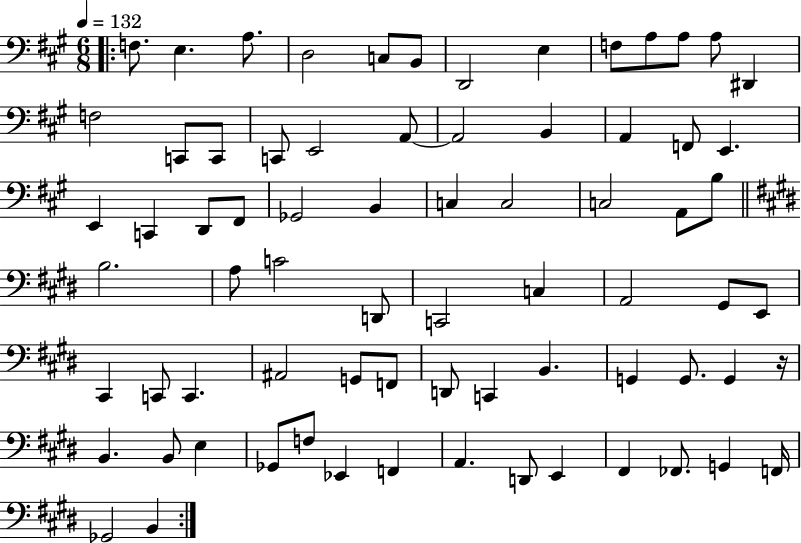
X:1
T:
M:6/8
L:1/8
Q:1/4=132
K:A clef=bass
|: =F,3/2 E,3 A,3/2 | D,4 =C, B,, | D,,4 E,2 | =F, A, A, A, ^D,,2 |
=F,4 =C,, =C,, | =C,, E,,4 A,,- | A,,4 B,,2 | A,,2 =F,, E,,3 |
E,,2 =C,,2 D,, F,, | _G,,4 B,,2 | =C,2 =C,4 | =C,4 A,, B, ||
K:E clef=bass
B,6 | A, =C4 =D,, | =C,,4 =C,2 | A,,4 G,, E,, |
C,,2 =C,, =C,,3 | ^A,,4 =G,, =F,, | =D,, =C,,2 B,,3 | =G,,2 =G,,3/2 =G,,2 z/2 |
B,,3 B,, E,2 | _G,, =F, _E,,2 =F,,2 | A,,3 =D,, E,,2 | F,,2 _F,,3/2 =G,,2 =F,,/2 |
_G,,4 B,,2 :|